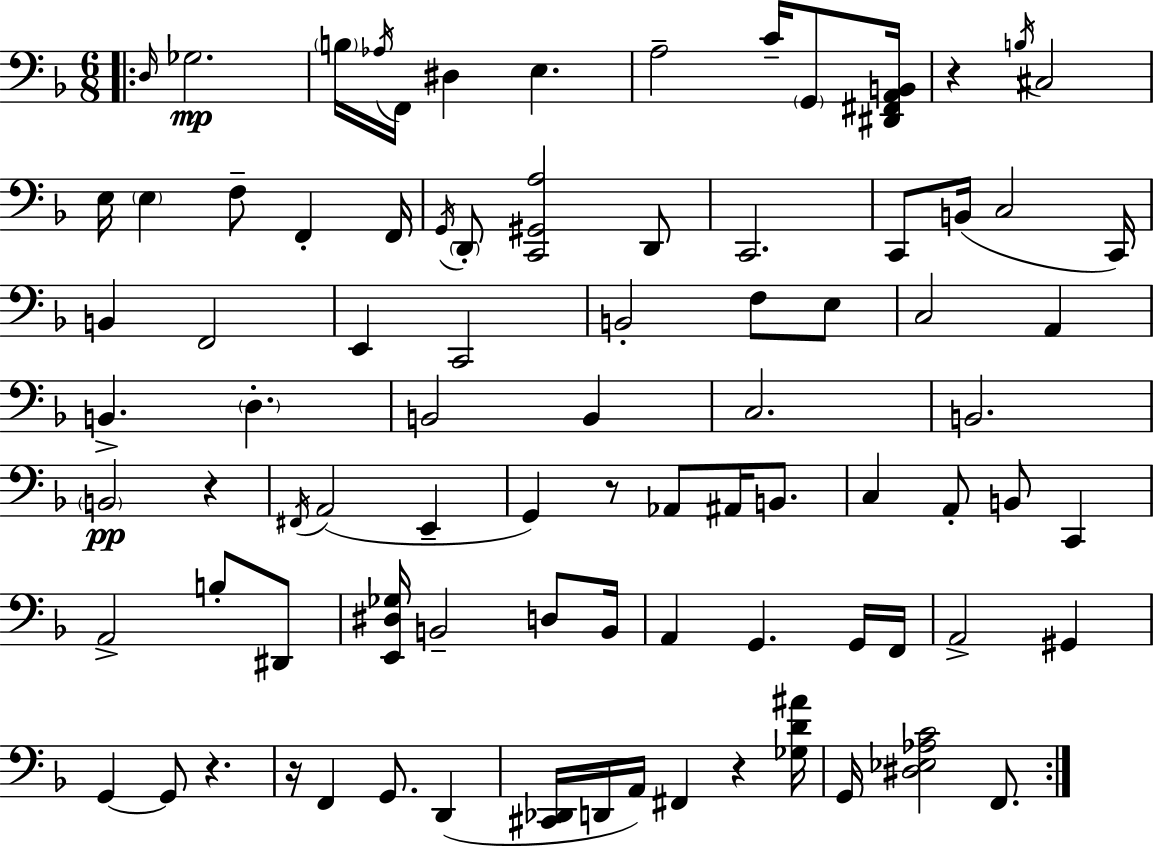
{
  \clef bass
  \numericTimeSignature
  \time 6/8
  \key f \major
  \repeat volta 2 { \bar ".|:" \grace { d16 }\mp ges2. | \parenthesize b16 \acciaccatura { aes16 } f,16 dis4 e4. | a2-- c'16-- \parenthesize g,8 <dis, fis, a, b,>16 | r4 \acciaccatura { b16 } cis2 | \break e16 \parenthesize e4 f8-- f,4-. f,16 | \acciaccatura { g,16 } \parenthesize d,8-. <c, gis, a>2 d,8 | c,2. | c,8 b,16( c2 c,16) | \break b,4 f,2 | e,4 c,2 | b,2-. f8 e8 | c2 a,4 | \break b,4.-> \parenthesize d4.-. | b,2 b,4 | c2. | b,2. | \break \parenthesize b,2\pp r4 | \acciaccatura { fis,16 } a,2( e,4-- | g,4) r8 aes,8 ais,16 b,8. | c4 a,8-. b,8 c,4 | \break a,2-> b8-. dis,8 | <e, dis ges>16 b,2-- d8 b,16 | a,4 g,4. g,16 f,16 | a,2-> gis,4 | \break g,4~ g,8 r4. | r16 f,4 g,8. d,4( | <cis, des,>16 d,16 a,16) fis,4 r4 <ges d' ais'>16 | g,16 <dis ees aes c'>2 f,8. | \break }
}